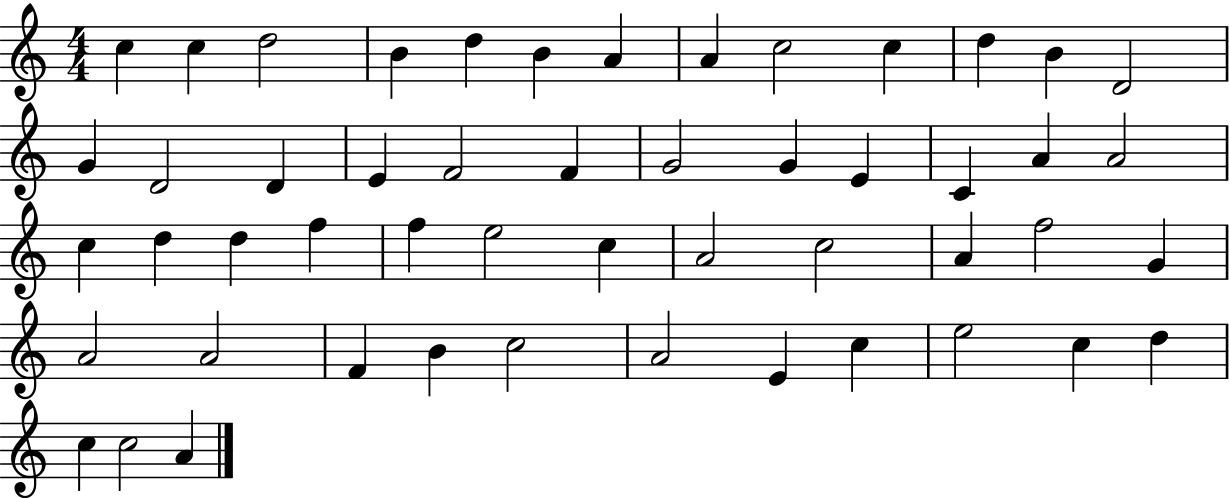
X:1
T:
M:4/4
L:1/8
K:C
c2 c2 d4 | B2 d2 B2 A2 | A2 c4 c2 | d2 B2 D4 |
G2 D4 D2 | E2 F4 F2 | G4 G2 E2 | C2 A2 A4 |
c2 d2 d2 f2 | f2 e4 c2 | A4 c4 | A2 f4 G2 |
A4 A4 | F2 B2 c4 | A4 E2 c2 | e4 c2 d2 |
c2 c4 A2 |]